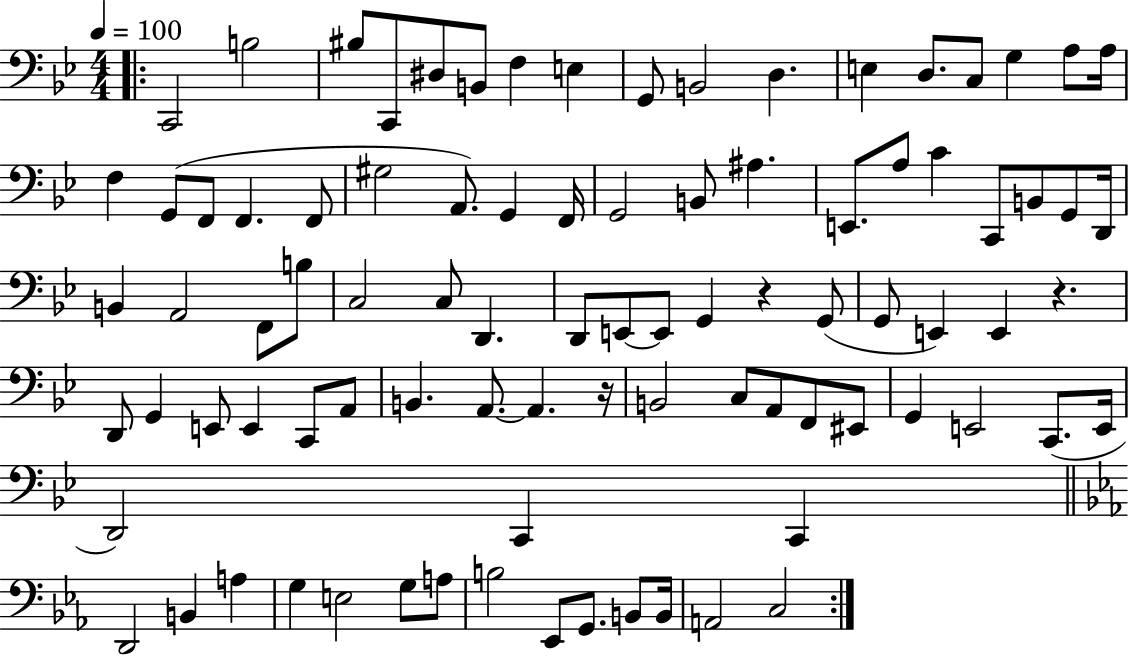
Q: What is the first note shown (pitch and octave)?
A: C2